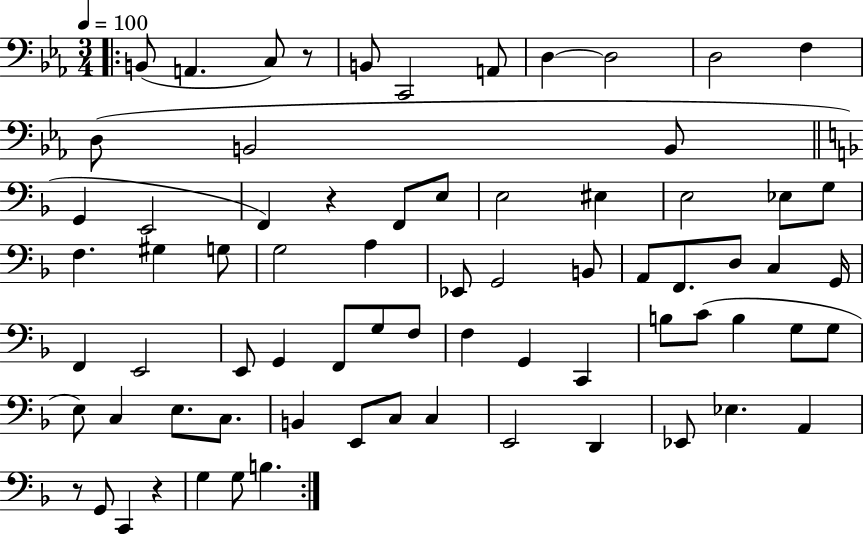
X:1
T:
M:3/4
L:1/8
Q:1/4=100
K:Eb clef=bass
|: (=B,, =A,,3 C,) z | =B,, C,,4 =A,, | D,2- D,4 | D,4 F,2 |
(D, =B,,4 =B,, ||
K:Dm clef=bass
G,,2 E,,4 | F,,2) z2 F,, E, | E,4 ^E,2 | E,4 _E, G, |
F,3 ^G,2 =G, | G,4 A,2 | _E,, G,,4 =B,, | A,, F,,3/2 D, C,2 G,,/2 |
F,,2 E,,4 | E,, G,,2 F,, G, F, | F,2 G,,2 C,,2 | =B, (C =B,2 G, G, |
E,) C,2 E,3/2 C,3/2 | =B,,2 E,, C, C,2 | E,,4 D,,2 | _E,, _E,3 A,,2 |
z G,, C,,2 z2 | G,2 G, =B,3 :|